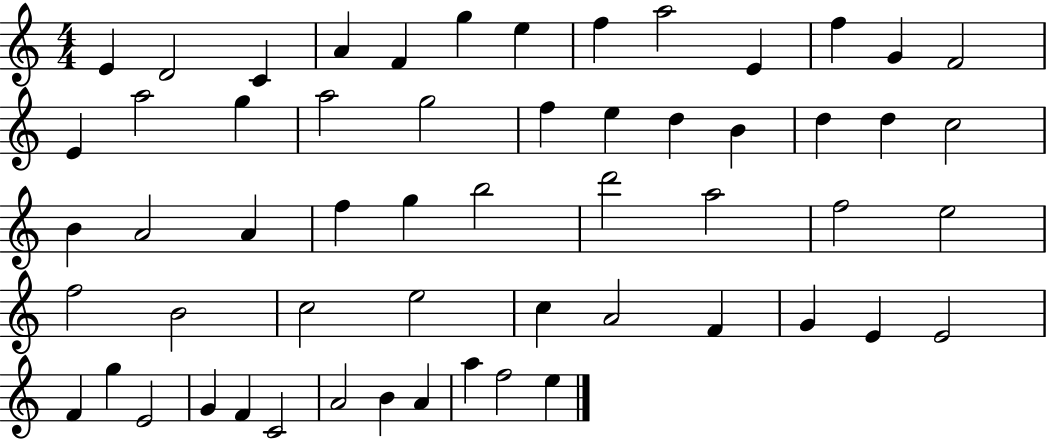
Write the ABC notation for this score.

X:1
T:
M:4/4
L:1/8
K:C
E2 D4 C2 | A2 F2 g2 e2 | f2 a4 E2 | f2 G2 F4 |
E2 a4 g2 | a4 g4 | f2 e2 d2 B2 | d2 d2 c4 |
B2 A4 A2 | f2 g2 b4 | d'4 a4 | f4 e4 |
f4 B4 | c4 e4 | c2 A4 F2 | G2 E2 E4 |
F2 g2 E4 | G2 F2 C4 | A4 B2 A2 | a2 f4 e2 |]